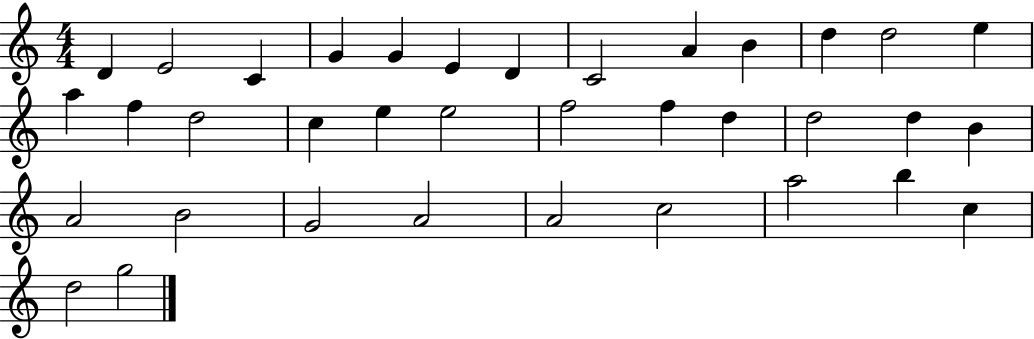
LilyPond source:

{
  \clef treble
  \numericTimeSignature
  \time 4/4
  \key c \major
  d'4 e'2 c'4 | g'4 g'4 e'4 d'4 | c'2 a'4 b'4 | d''4 d''2 e''4 | \break a''4 f''4 d''2 | c''4 e''4 e''2 | f''2 f''4 d''4 | d''2 d''4 b'4 | \break a'2 b'2 | g'2 a'2 | a'2 c''2 | a''2 b''4 c''4 | \break d''2 g''2 | \bar "|."
}